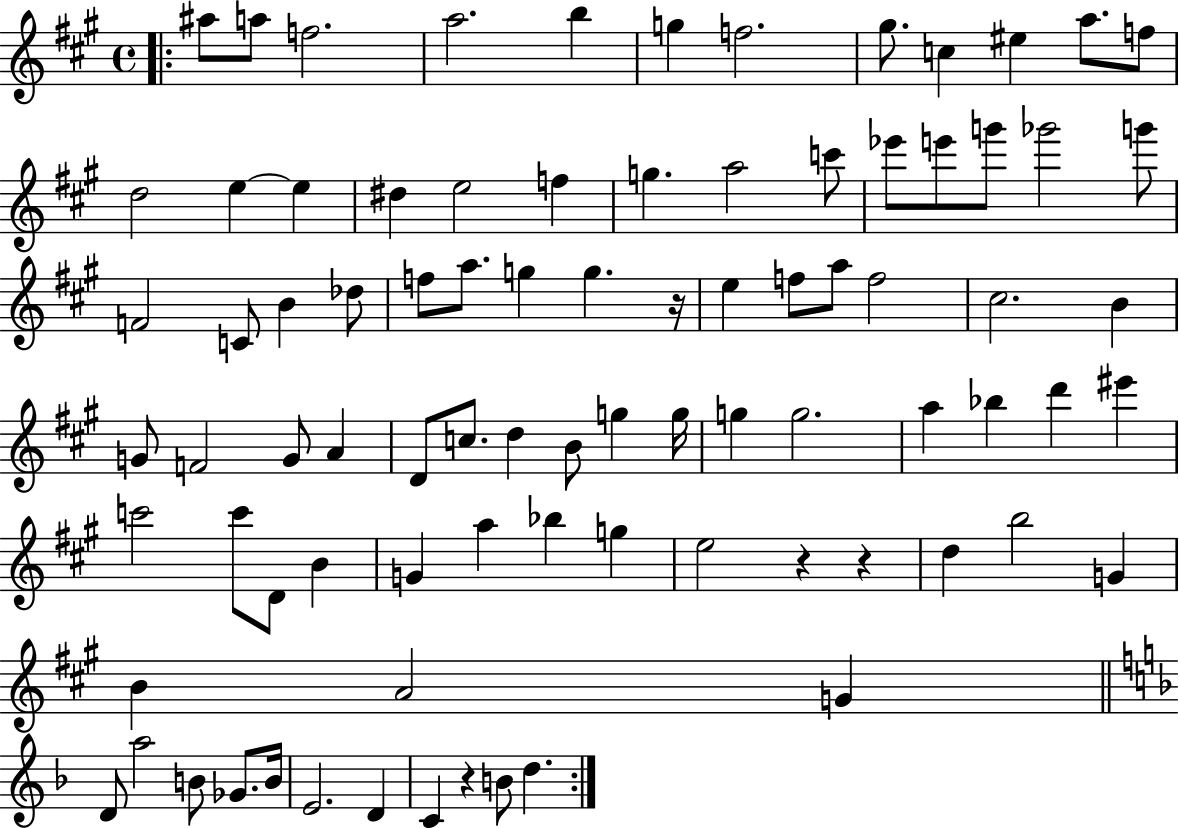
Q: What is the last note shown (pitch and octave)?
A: D5